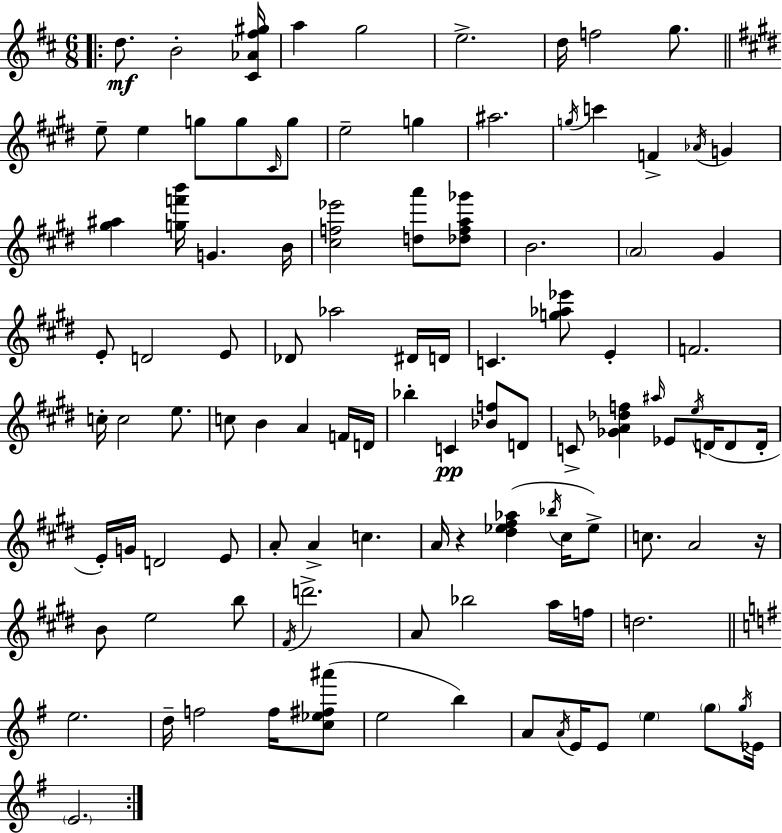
{
  \clef treble
  \numericTimeSignature
  \time 6/8
  \key d \major
  \repeat volta 2 { \bar ".|:" d''8.\mf b'2-. <cis' aes' fis'' gis''>16 | a''4 g''2 | e''2.-> | d''16 f''2 g''8. | \break \bar "||" \break \key e \major e''8-- e''4 g''8 g''8 \grace { cis'16 } g''8 | e''2-- g''4 | ais''2. | \acciaccatura { g''16 } c'''4 f'4-> \acciaccatura { aes'16 } g'4 | \break <gis'' ais''>4 <g'' f''' b'''>16 g'4. b'16 | <cis'' f'' ees'''>2 <d'' a'''>8 <des'' f'' a'' ges'''>8 | b'2. | \parenthesize a'2 gis'4 | \break e'8-. d'2 e'8 | des'8 aes''2 dis'16 d'16 | c'4. <g'' aes'' ees'''>8 e'4-. | f'2. | \break c''16-. c''2 e''8. | c''8 b'4 a'4 f'16 d'16 | bes''4-. c'4\pp <bes' f''>8 d'8 | c'8-> <ges' a' des'' f''>4 \grace { ais''16 } ees'8 \acciaccatura { e''16 } d'16( d'8 d'16-. | \break e'16-.) g'16 d'2 e'8 | a'8-. a'4-> c''4. | a'16 r4 <dis'' ees'' fis'' aes''>4( \acciaccatura { bes''16 } cis''16 ees''8->) | c''8. a'2 r16 | \break b'8 e''2 b''8 | \acciaccatura { fis'16 } d'''2.-> | a'8 bes''2 a''16 f''16 | d''2. | \break \bar "||" \break \key g \major e''2. | d''16-- f''2 f''16 <c'' ees'' fis'' ais'''>8( | e''2 b''4) | a'8 \acciaccatura { a'16 } e'16 e'8 \parenthesize e''4 \parenthesize g''8 \acciaccatura { g''16 } ees'16 | \break \parenthesize e'2. | }
}